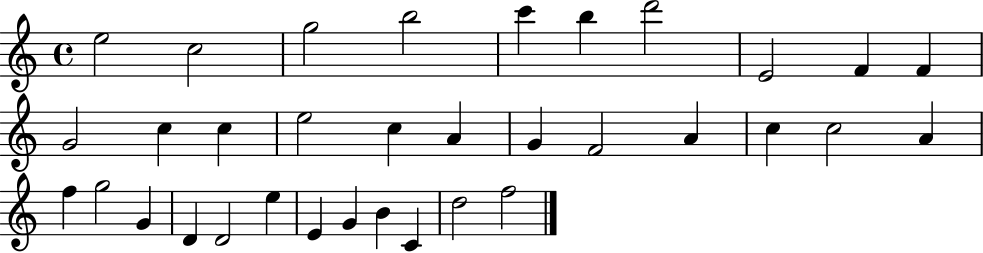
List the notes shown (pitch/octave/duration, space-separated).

E5/h C5/h G5/h B5/h C6/q B5/q D6/h E4/h F4/q F4/q G4/h C5/q C5/q E5/h C5/q A4/q G4/q F4/h A4/q C5/q C5/h A4/q F5/q G5/h G4/q D4/q D4/h E5/q E4/q G4/q B4/q C4/q D5/h F5/h